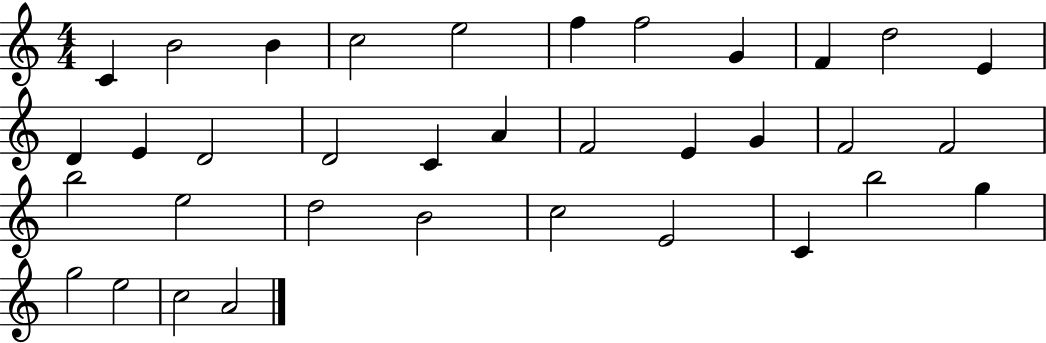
X:1
T:
M:4/4
L:1/8
K:C
C2 B4 B2 | c4 e4 | f2 f4 G2 | F2 d4 E2 |
D2 E2 D4 | D4 C2 A2 | F4 E2 G2 | F4 F4 |
b4 e4 | d4 B4 | c4 E4 | C2 b4 g2 |
g4 e4 | c4 A4 |]